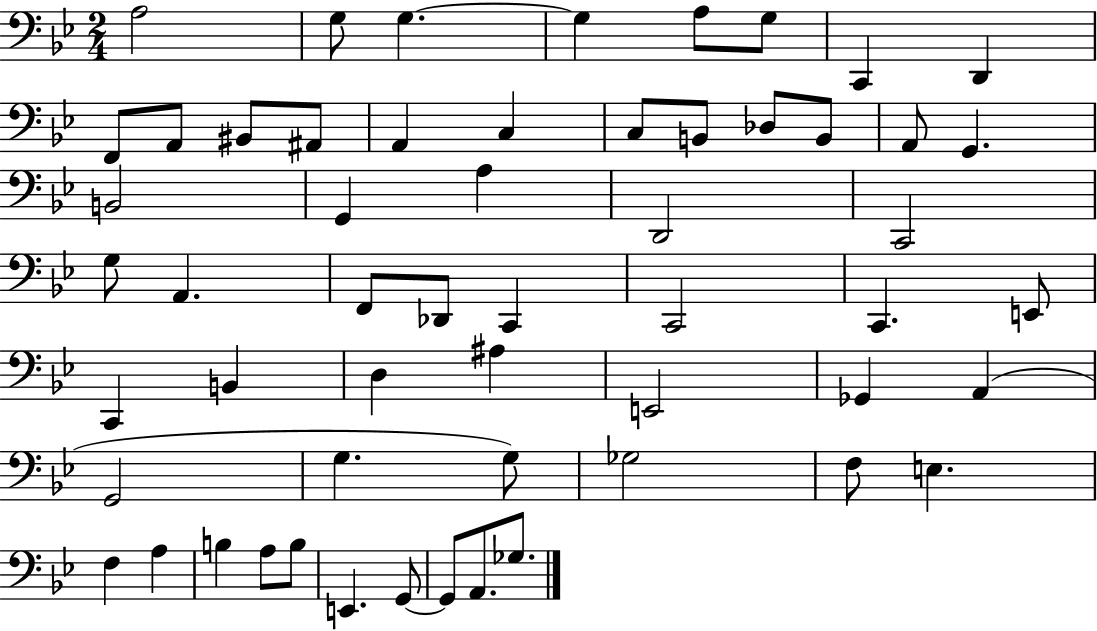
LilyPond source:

{
  \clef bass
  \numericTimeSignature
  \time 2/4
  \key bes \major
  a2 | g8 g4.~ | g4 a8 g8 | c,4 d,4 | \break f,8 a,8 bis,8 ais,8 | a,4 c4 | c8 b,8 des8 b,8 | a,8 g,4. | \break b,2 | g,4 a4 | d,2 | c,2 | \break g8 a,4. | f,8 des,8 c,4 | c,2 | c,4. e,8 | \break c,4 b,4 | d4 ais4 | e,2 | ges,4 a,4( | \break g,2 | g4. g8) | ges2 | f8 e4. | \break f4 a4 | b4 a8 b8 | e,4. g,8~ | g,8 a,8. ges8. | \break \bar "|."
}